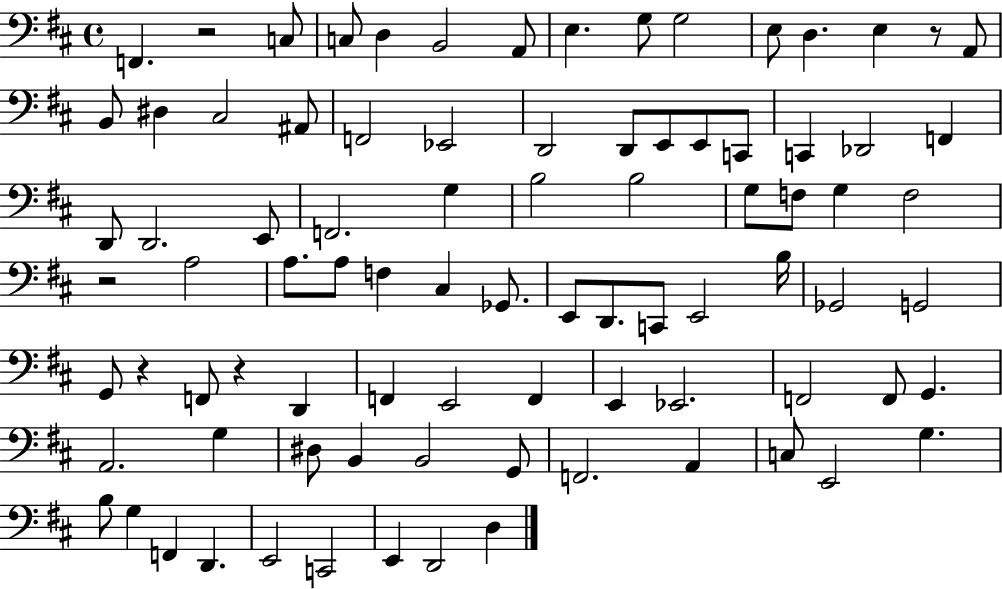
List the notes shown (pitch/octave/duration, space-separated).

F2/q. R/h C3/e C3/e D3/q B2/h A2/e E3/q. G3/e G3/h E3/e D3/q. E3/q R/e A2/e B2/e D#3/q C#3/h A#2/e F2/h Eb2/h D2/h D2/e E2/e E2/e C2/e C2/q Db2/h F2/q D2/e D2/h. E2/e F2/h. G3/q B3/h B3/h G3/e F3/e G3/q F3/h R/h A3/h A3/e. A3/e F3/q C#3/q Gb2/e. E2/e D2/e. C2/e E2/h B3/s Gb2/h G2/h G2/e R/q F2/e R/q D2/q F2/q E2/h F2/q E2/q Eb2/h. F2/h F2/e G2/q. A2/h. G3/q D#3/e B2/q B2/h G2/e F2/h. A2/q C3/e E2/h G3/q. B3/e G3/q F2/q D2/q. E2/h C2/h E2/q D2/h D3/q